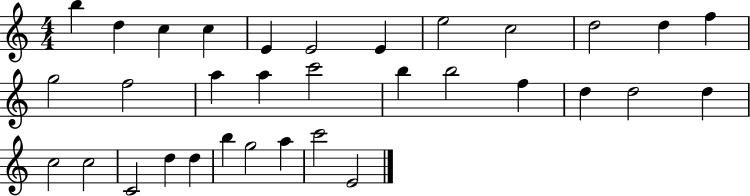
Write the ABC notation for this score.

X:1
T:
M:4/4
L:1/8
K:C
b2 d2 c2 c2 | E2 E4 E2 | e4 c4 | d4 d2 f2 |
g4 f4 | a2 a2 c'4 | b2 b4 f2 | d2 d4 d2 |
c4 c4 | C4 d2 d2 | b2 g4 a2 | c'4 E4 |]